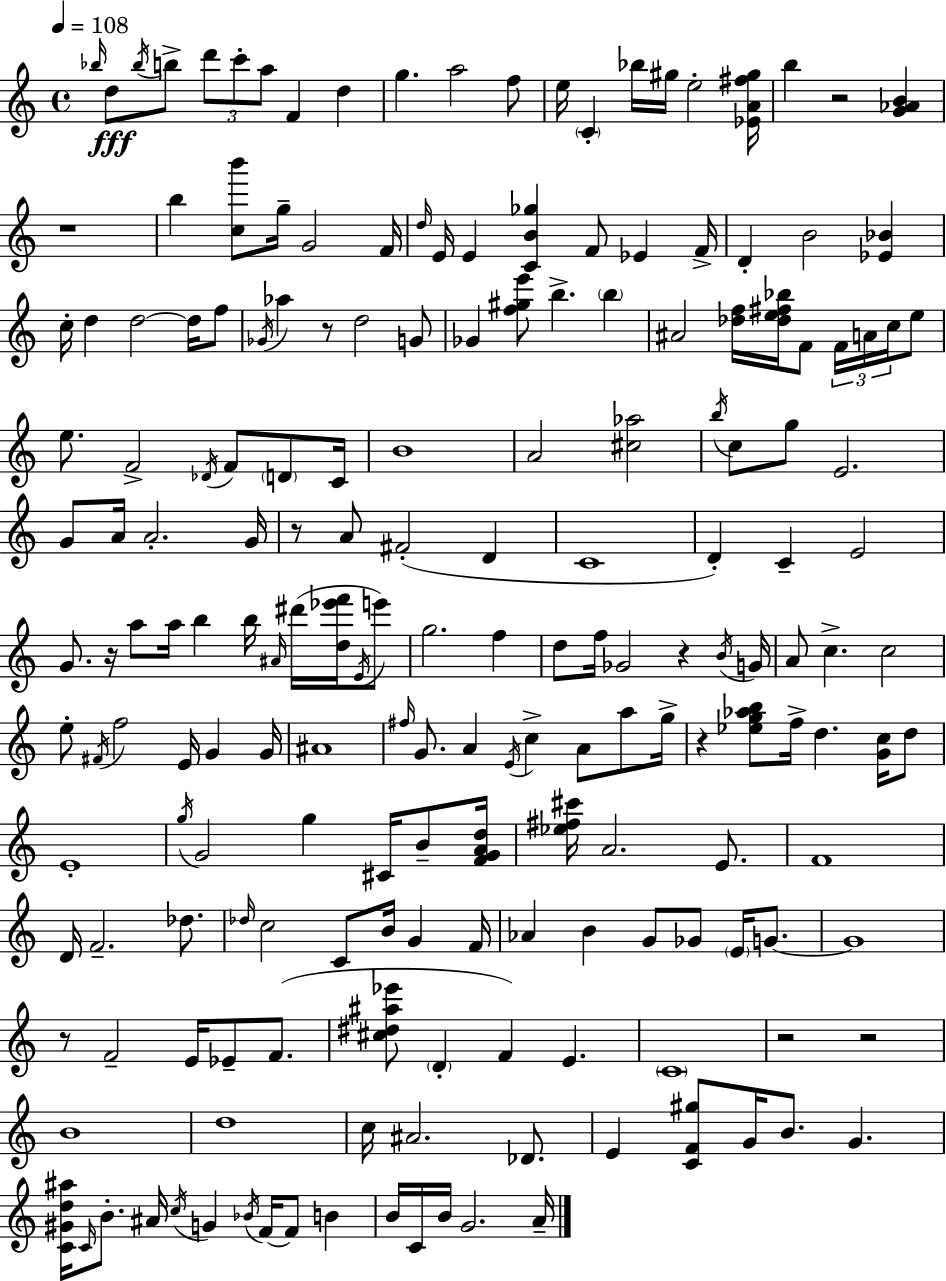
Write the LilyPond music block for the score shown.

{
  \clef treble
  \time 4/4
  \defaultTimeSignature
  \key a \minor
  \tempo 4 = 108
  \grace { bes''16 }\fff d''8 \acciaccatura { bes''16 } b''8-> \tuplet 3/2 { d'''8 c'''8-. a''8 } f'4 d''4 | g''4. a''2 f''8 | e''16 \parenthesize c'4-. bes''16 gis''16 e''2-. <ees' a' fis'' gis''>16 | b''4 r2 <g' aes' b'>4 | \break r1 | b''4 <c'' b'''>8 g''16-- g'2 f'16 | \grace { d''16 } e'16 e'4 <c' b' ges''>4 f'8 ees'4 f'16-> | d'4-. b'2 <ees' bes'>4 | \break c''16-. d''4 d''2~ d''16 f''8 | \acciaccatura { ges'16 } aes''4 r8 d''2 g'8 | ges'4 <f'' gis'' e'''>8 b''4.-> \parenthesize b''4 | ais'2 <des'' f''>16 <des'' e'' fis'' bes''>16 f'8 \tuplet 3/2 { f'16 a'16 c''16 } e''8 | \break e''8. f'2-> \acciaccatura { des'16 } f'8 \parenthesize d'8 c'16 | b'1 | a'2 <cis'' aes''>2 | \acciaccatura { b''16 } c''8 g''8 e'2. | \break g'8 a'16 a'2.-. g'16 | r8 a'8 fis'2-.( d'4 | c'1 | d'4-.) c'4-- e'2 | \break g'8. r16 a''8 a''16 b''4 b''16 \grace { ais'16 } dis'''16( <d'' ees''' f'''>16 \acciaccatura { e'16 } e'''8) | g''2. f''4 | d''8 f''16 ges'2 r4 \acciaccatura { b'16 } g'16 | a'8 c''4.-> c''2 | \break e''8-. \acciaccatura { fis'16 } f''2 e'16 g'4 g'16 | ais'1 | \grace { fis''16 } g'8. a'4 \acciaccatura { e'16 } c''4-> a'8 a''8 g''16-> | r4 <ees'' g'' aes'' b''>8 f''16-> d''4. <g' c''>16 d''8 | \break e'1-. | \acciaccatura { g''16 } g'2 g''4 cis'16 b'8-- <f' g' a' d''>16 | <ees'' fis'' cis'''>16 a'2. e'8. | f'1 | \break d'16 f'2.-- des''8. | \grace { des''16 } c''2 c'8 b'16 g'4 f'16 | aes'4 b'4 g'8 ges'8 \parenthesize e'16 g'8.~ | g'1 | \break r8 f'2-- e'16 ees'8-- f'8.( | <cis'' dis'' ais'' ees'''>8 \parenthesize d'4-. f'4) e'4. | \parenthesize c'1 | r2 r2 | \break b'1 | d''1 | c''16 ais'2. des'8. | e'4 <c' f' gis''>8 g'16 b'8. g'4. | \break <c' gis' d'' ais''>16 \grace { c'16 } b'8.-. ais'16 \acciaccatura { c''16 } g'4 \acciaccatura { bes'16 } f'16~ f'8 b'4 | b'16 c'16 b'16 g'2. a'16-- | \bar "|."
}